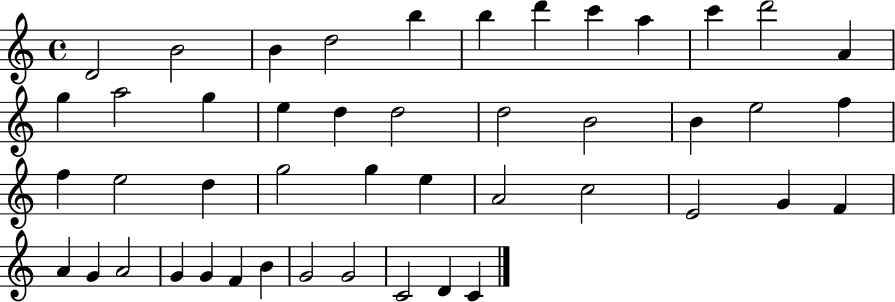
{
  \clef treble
  \time 4/4
  \defaultTimeSignature
  \key c \major
  d'2 b'2 | b'4 d''2 b''4 | b''4 d'''4 c'''4 a''4 | c'''4 d'''2 a'4 | \break g''4 a''2 g''4 | e''4 d''4 d''2 | d''2 b'2 | b'4 e''2 f''4 | \break f''4 e''2 d''4 | g''2 g''4 e''4 | a'2 c''2 | e'2 g'4 f'4 | \break a'4 g'4 a'2 | g'4 g'4 f'4 b'4 | g'2 g'2 | c'2 d'4 c'4 | \break \bar "|."
}